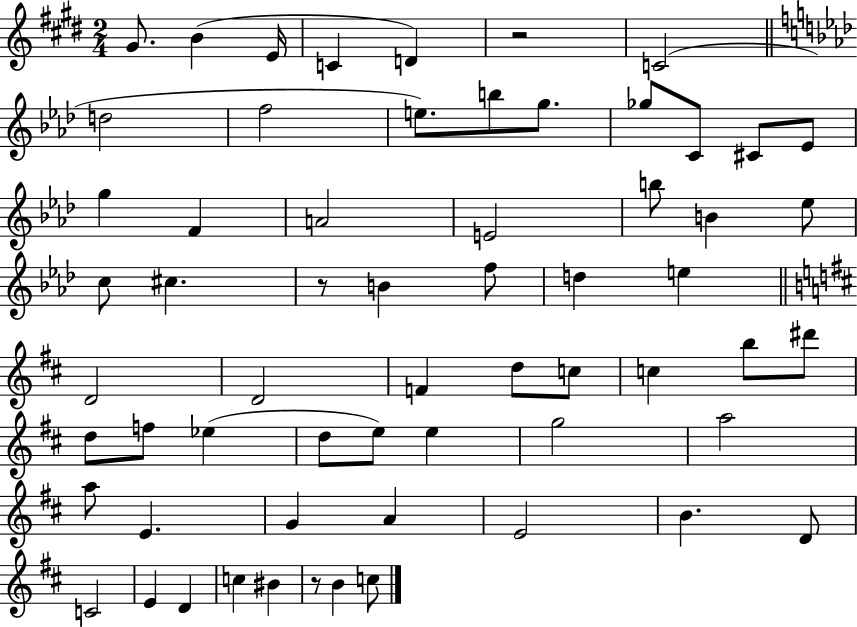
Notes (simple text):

G#4/e. B4/q E4/s C4/q D4/q R/h C4/h D5/h F5/h E5/e. B5/e G5/e. Gb5/e C4/e C#4/e Eb4/e G5/q F4/q A4/h E4/h B5/e B4/q Eb5/e C5/e C#5/q. R/e B4/q F5/e D5/q E5/q D4/h D4/h F4/q D5/e C5/e C5/q B5/e D#6/e D5/e F5/e Eb5/q D5/e E5/e E5/q G5/h A5/h A5/e E4/q. G4/q A4/q E4/h B4/q. D4/e C4/h E4/q D4/q C5/q B#4/q R/e B4/q C5/e